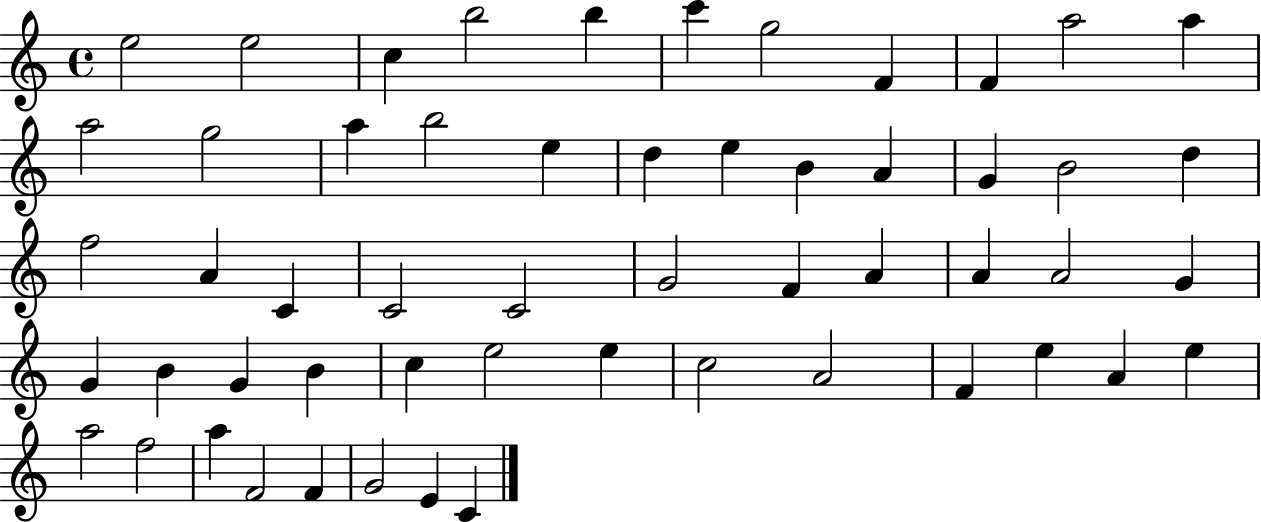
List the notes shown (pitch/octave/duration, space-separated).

E5/h E5/h C5/q B5/h B5/q C6/q G5/h F4/q F4/q A5/h A5/q A5/h G5/h A5/q B5/h E5/q D5/q E5/q B4/q A4/q G4/q B4/h D5/q F5/h A4/q C4/q C4/h C4/h G4/h F4/q A4/q A4/q A4/h G4/q G4/q B4/q G4/q B4/q C5/q E5/h E5/q C5/h A4/h F4/q E5/q A4/q E5/q A5/h F5/h A5/q F4/h F4/q G4/h E4/q C4/q